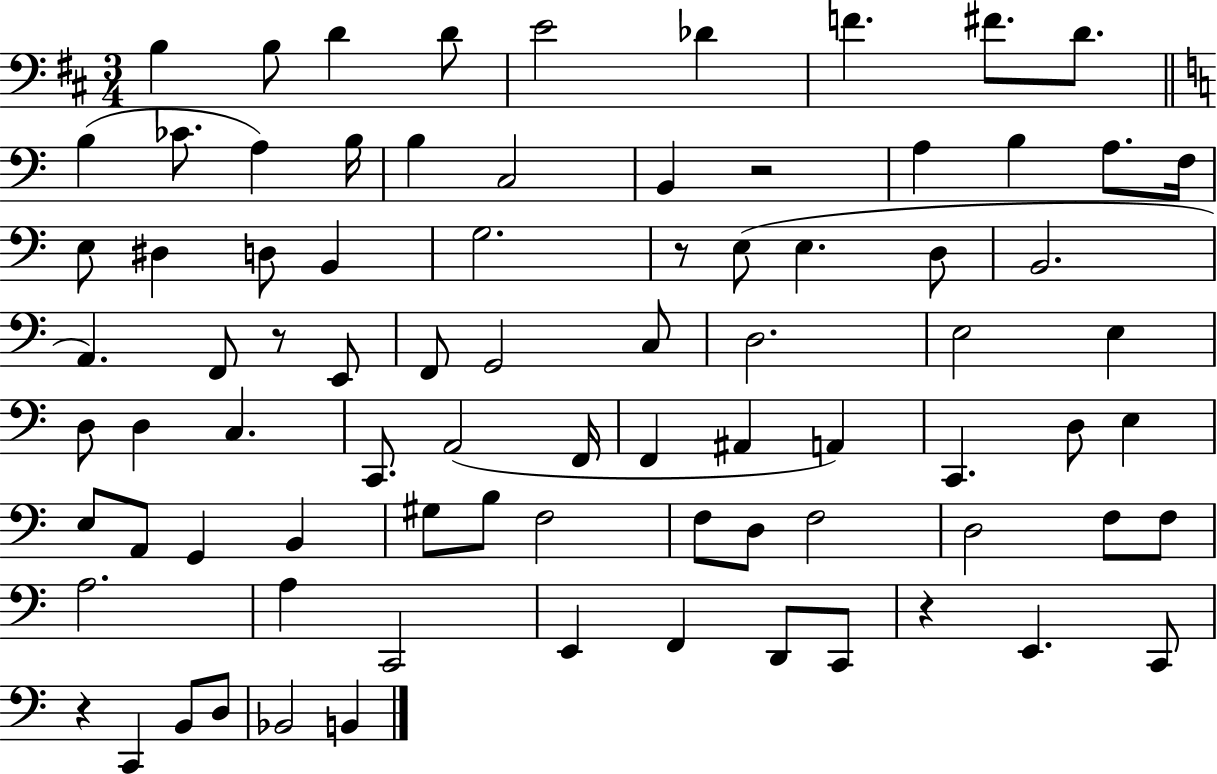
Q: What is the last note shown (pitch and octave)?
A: B2